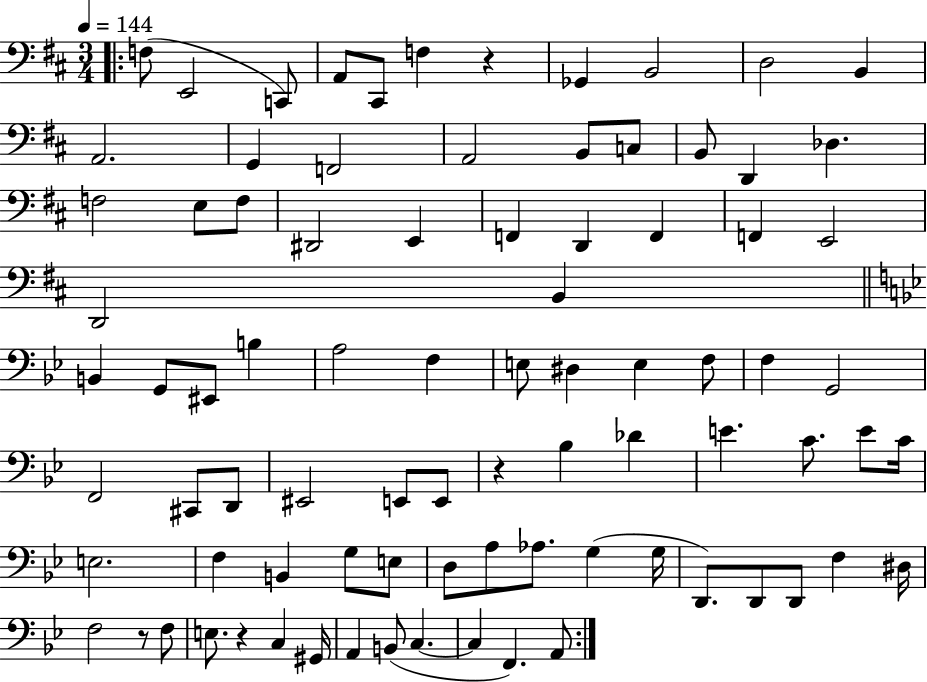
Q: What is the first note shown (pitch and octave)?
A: F3